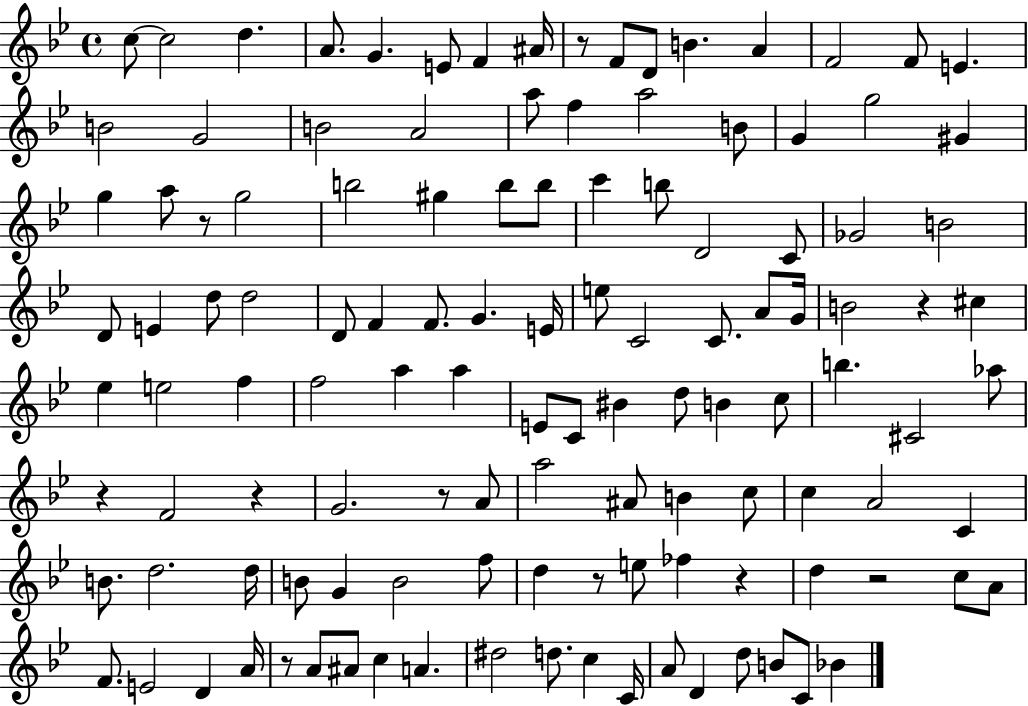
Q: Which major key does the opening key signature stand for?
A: Bb major